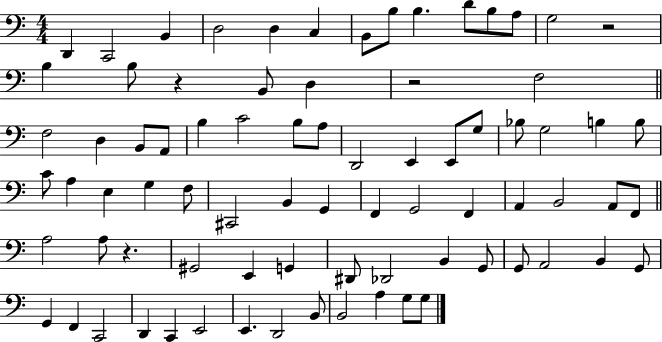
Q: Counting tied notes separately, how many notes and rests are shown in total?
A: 79